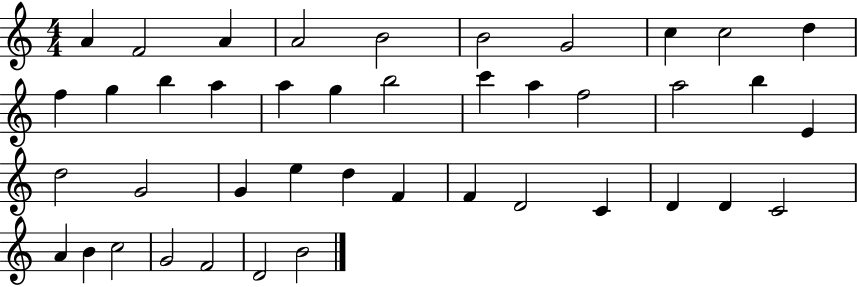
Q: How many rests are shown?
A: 0